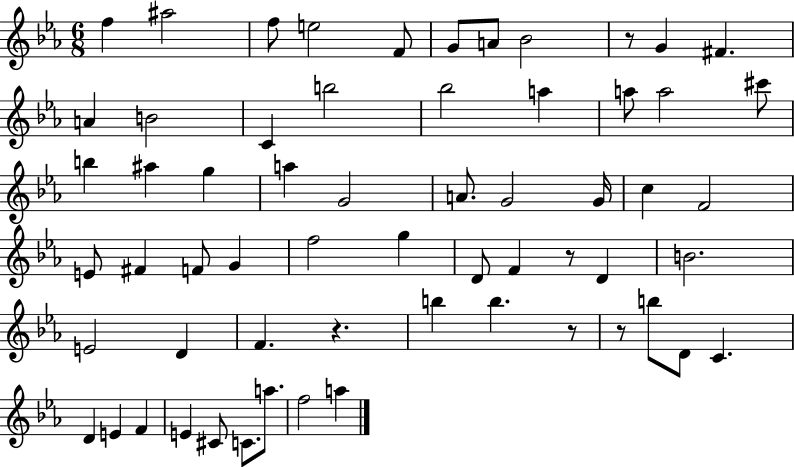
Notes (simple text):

F5/q A#5/h F5/e E5/h F4/e G4/e A4/e Bb4/h R/e G4/q F#4/q. A4/q B4/h C4/q B5/h Bb5/h A5/q A5/e A5/h C#6/e B5/q A#5/q G5/q A5/q G4/h A4/e. G4/h G4/s C5/q F4/h E4/e F#4/q F4/e G4/q F5/h G5/q D4/e F4/q R/e D4/q B4/h. E4/h D4/q F4/q. R/q. B5/q B5/q. R/e R/e B5/e D4/e C4/q. D4/q E4/q F4/q E4/q C#4/e C4/e. A5/e. F5/h A5/q